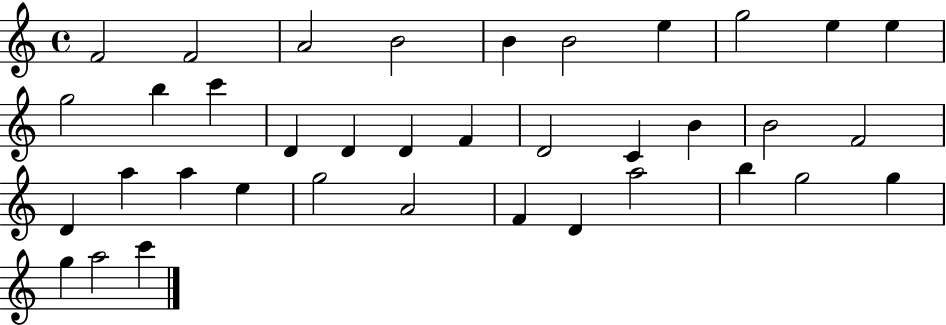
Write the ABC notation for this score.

X:1
T:
M:C
L:1/8
K:C
F4 F4 | A4 B4 | B2 B4 e2 | g4 e2 e2 |
g4 b2 c'2 | D2 D2 D2 F2 | D4 C2 B2 | B4 F4 |
D2 a2 a2 e2 | g4 A4 | F2 D2 a4 | b2 g4 g2 |
g2 a4 c'2 |]